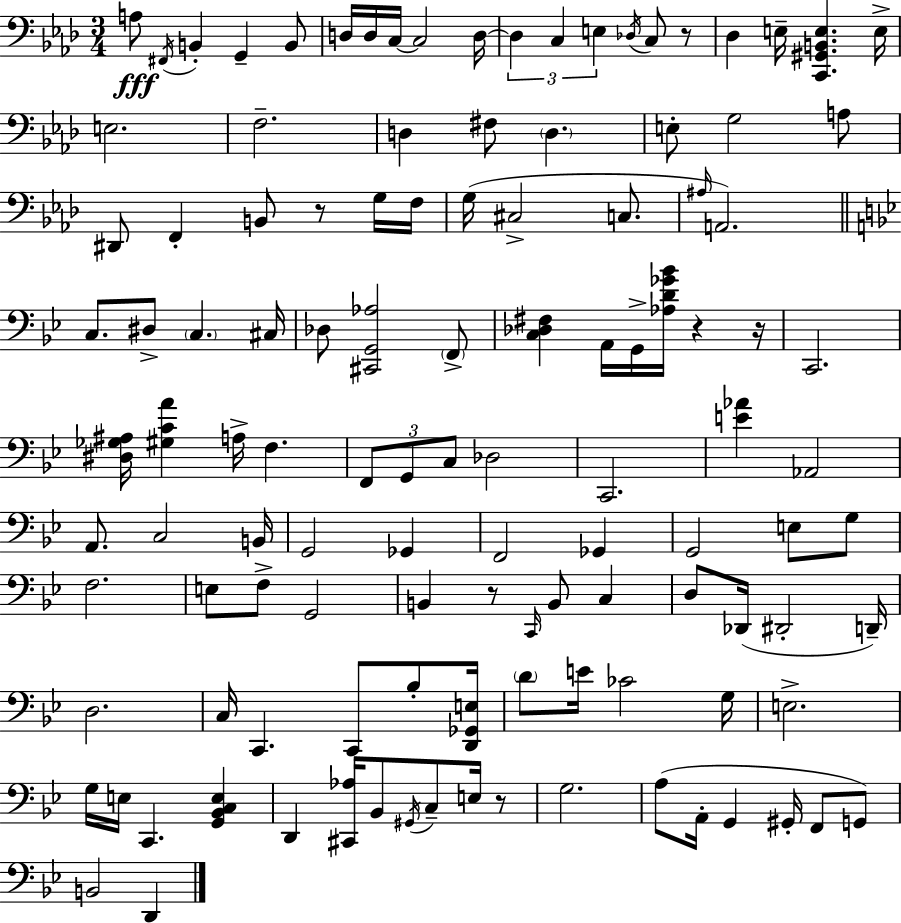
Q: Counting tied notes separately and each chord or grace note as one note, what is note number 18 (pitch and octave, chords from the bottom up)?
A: [C2,G#2,B2,E3]